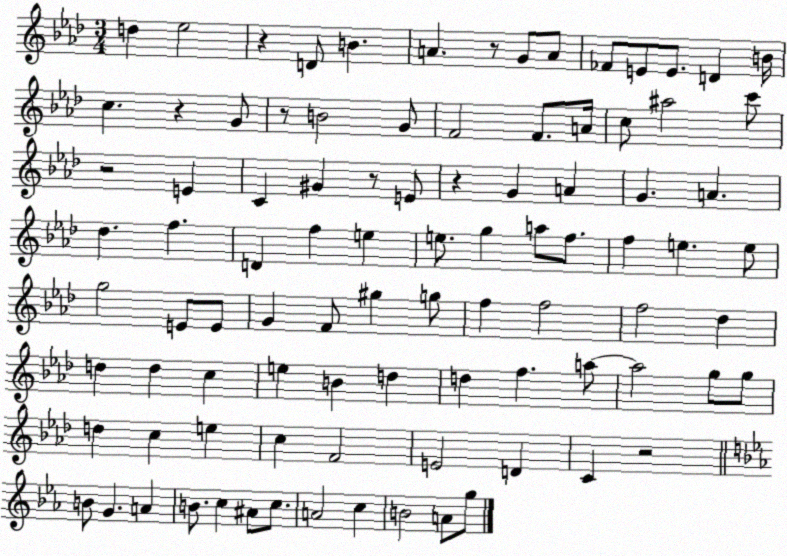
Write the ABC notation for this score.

X:1
T:
M:3/4
L:1/8
K:Ab
=d2 e4 | z2 =D =B3 | =A3 z G =A | _F =E =E3/2 =D2 =B/2 |
c3 z2 G | z =B4 G | F4 F3/2 =A/2 | c ^a4 c' |
z4 =E2 | C2 ^G2 z =E | z2 G2 =A2 | G3 =A3 |
d3 f3 | =D2 f2 =e2 | =e3/2 g2 =a f3/2 | f2 =e3 =e |
g4 =E =E | G2 F ^g2 =g | f2 f4 | f4 d2 |
=d2 =d2 c2 | =e2 =B2 =d2 | =d2 f3 =a- | =a4 g g |
=d2 c2 =e2 | c2 F4 | =E4 =D2 | C2 z4 ||
K:Eb
=B G3 =A2 | =B3/2 c2 ^A c3/2 | =A4 c2 | =B4 =A g |]